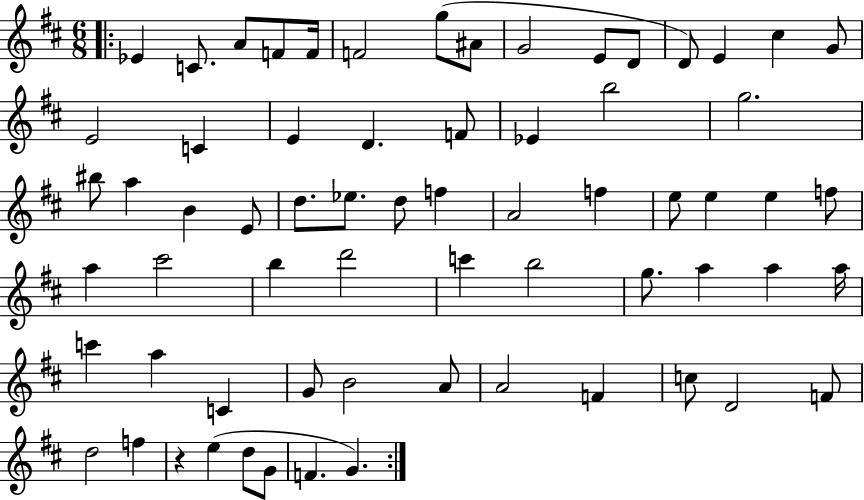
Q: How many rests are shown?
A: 1